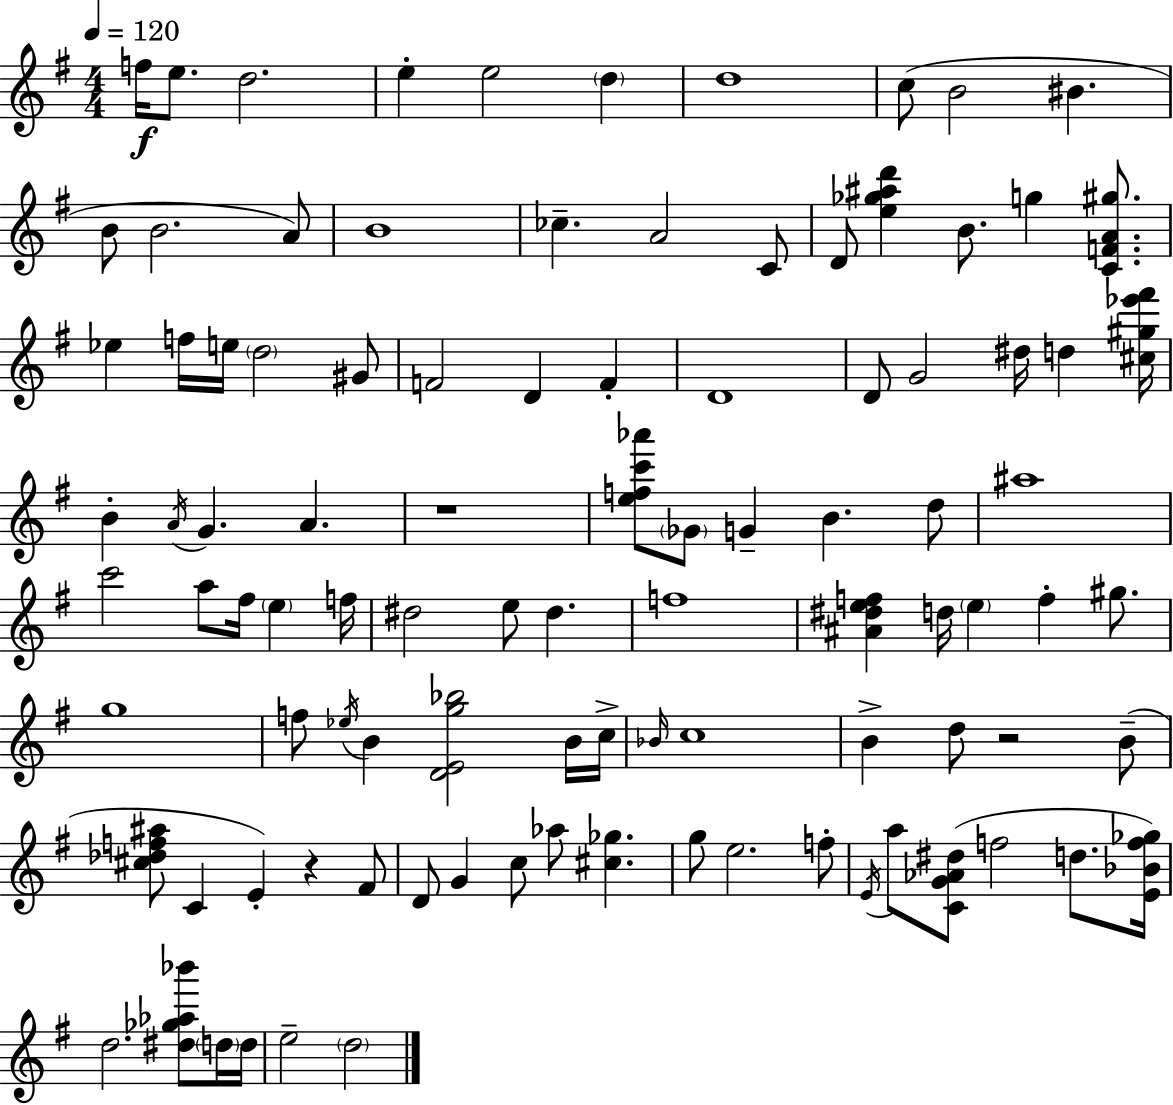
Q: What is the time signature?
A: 4/4